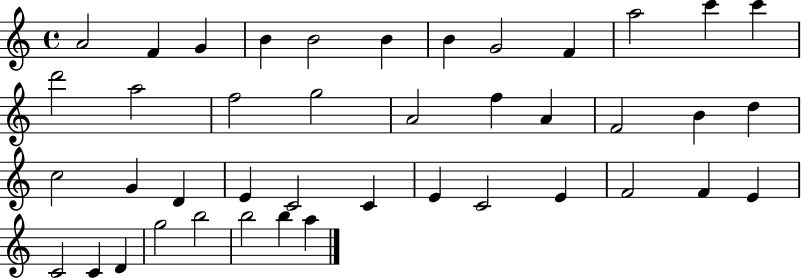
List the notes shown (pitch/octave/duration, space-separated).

A4/h F4/q G4/q B4/q B4/h B4/q B4/q G4/h F4/q A5/h C6/q C6/q D6/h A5/h F5/h G5/h A4/h F5/q A4/q F4/h B4/q D5/q C5/h G4/q D4/q E4/q C4/h C4/q E4/q C4/h E4/q F4/h F4/q E4/q C4/h C4/q D4/q G5/h B5/h B5/h B5/q A5/q